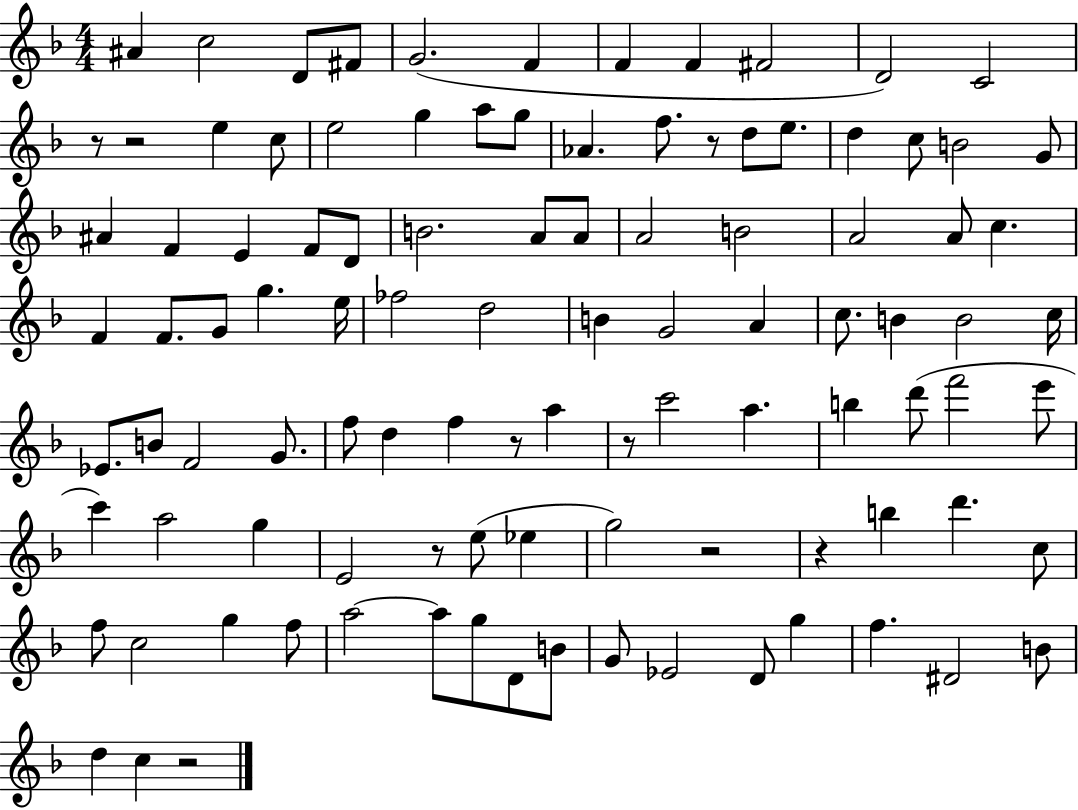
X:1
T:
M:4/4
L:1/8
K:F
^A2 c4 D ^F | (G6 F2 | F2 F2 ^F4 | D4) C4 |
z z4 e2 c | e4 g2 a g | _A3 f3/2 z d e3/2 | d2 c =B4 G |
^A2 F2 E2 F D | =B6 A A | A4 =B4 | A4 A c3 |
F2 F3/2 G g3 e/2 | _f4 d4 | =B2 G4 A2 | c3/2 =B2 =B4 c/2 |
_E3/2 =B F4 G3/2 | f d2 f2 z a2 | z c'4 a3 | =b2 (d' f'4 e' |
c'2) a4 g2 | E4 z (e _e2 | g4) z4 | z2 =b2 d'3 c |
f c4 g2 f | a4- a g D =B | G _E4 D g2 | f3 ^D4 =B |
d2 c2 z4 |]